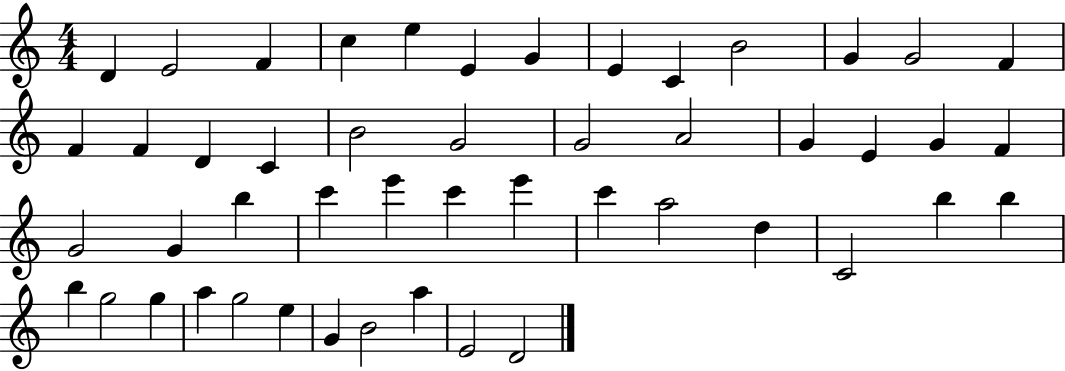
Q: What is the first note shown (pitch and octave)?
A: D4